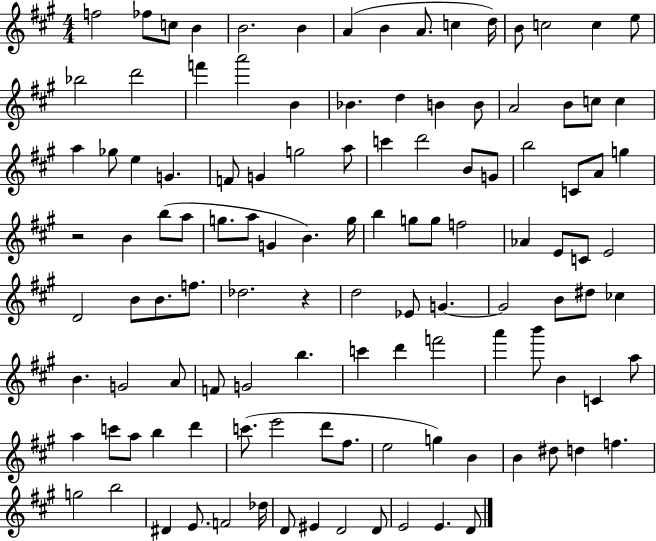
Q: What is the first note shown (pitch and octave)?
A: F5